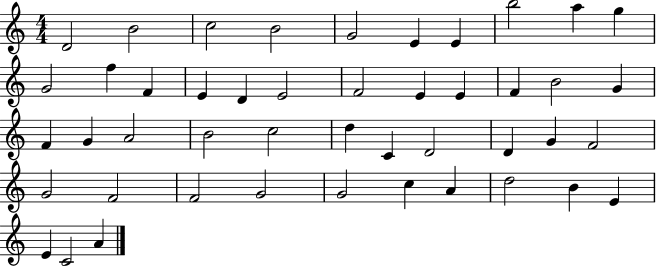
{
  \clef treble
  \numericTimeSignature
  \time 4/4
  \key c \major
  d'2 b'2 | c''2 b'2 | g'2 e'4 e'4 | b''2 a''4 g''4 | \break g'2 f''4 f'4 | e'4 d'4 e'2 | f'2 e'4 e'4 | f'4 b'2 g'4 | \break f'4 g'4 a'2 | b'2 c''2 | d''4 c'4 d'2 | d'4 g'4 f'2 | \break g'2 f'2 | f'2 g'2 | g'2 c''4 a'4 | d''2 b'4 e'4 | \break e'4 c'2 a'4 | \bar "|."
}